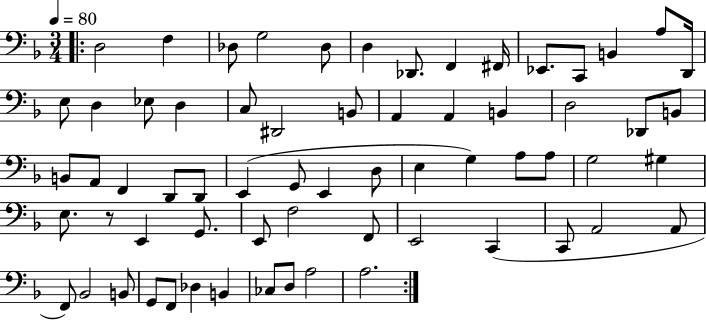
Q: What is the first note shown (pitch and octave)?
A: D3